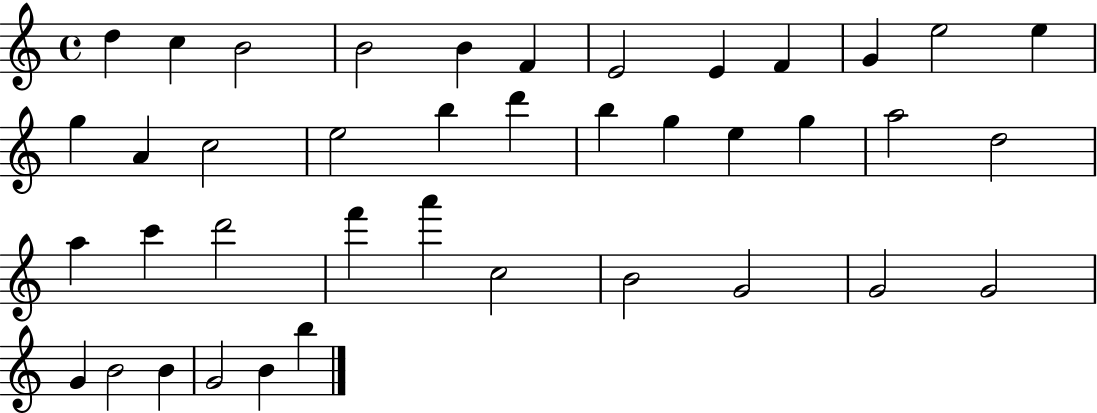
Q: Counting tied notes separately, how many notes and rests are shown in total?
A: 40